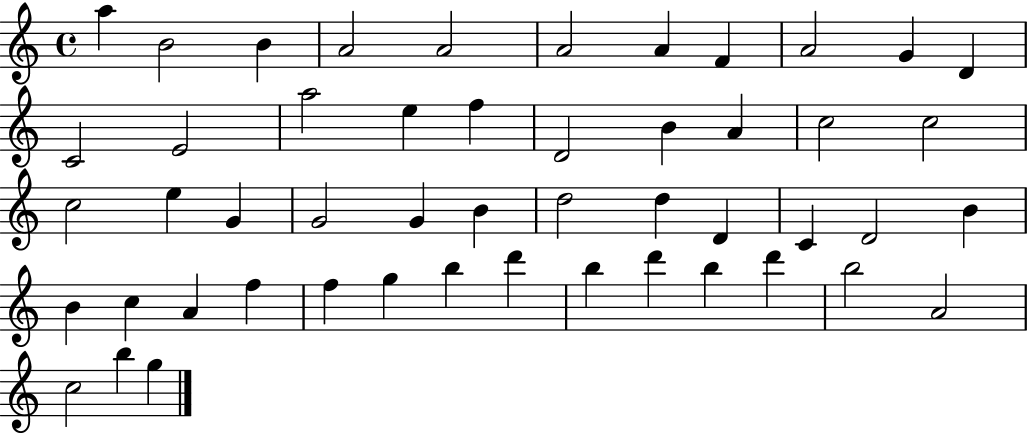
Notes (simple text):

A5/q B4/h B4/q A4/h A4/h A4/h A4/q F4/q A4/h G4/q D4/q C4/h E4/h A5/h E5/q F5/q D4/h B4/q A4/q C5/h C5/h C5/h E5/q G4/q G4/h G4/q B4/q D5/h D5/q D4/q C4/q D4/h B4/q B4/q C5/q A4/q F5/q F5/q G5/q B5/q D6/q B5/q D6/q B5/q D6/q B5/h A4/h C5/h B5/q G5/q